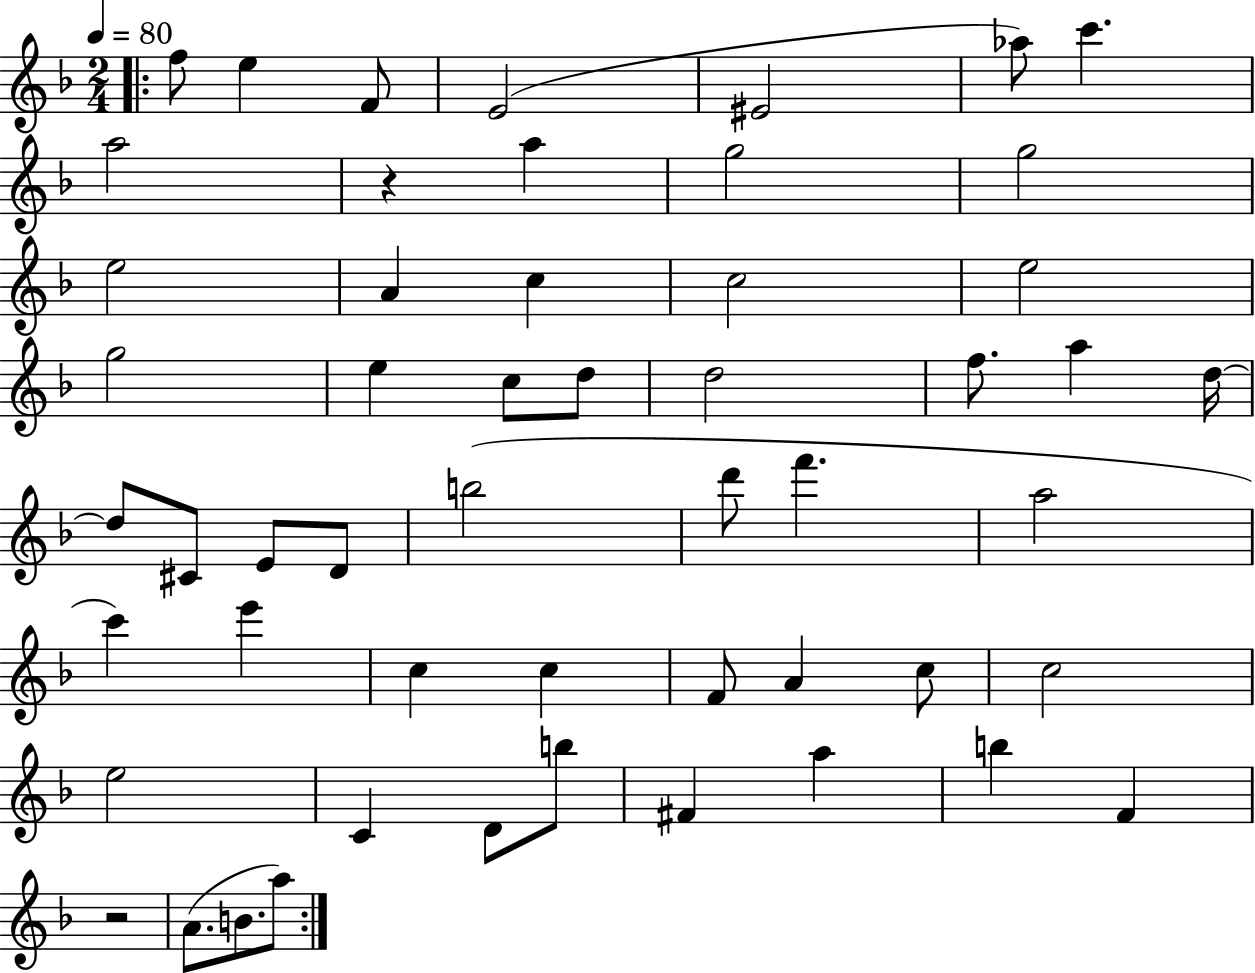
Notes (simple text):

F5/e E5/q F4/e E4/h E#4/h Ab5/e C6/q. A5/h R/q A5/q G5/h G5/h E5/h A4/q C5/q C5/h E5/h G5/h E5/q C5/e D5/e D5/h F5/e. A5/q D5/s D5/e C#4/e E4/e D4/e B5/h D6/e F6/q. A5/h C6/q E6/q C5/q C5/q F4/e A4/q C5/e C5/h E5/h C4/q D4/e B5/e F#4/q A5/q B5/q F4/q R/h A4/e. B4/e. A5/e